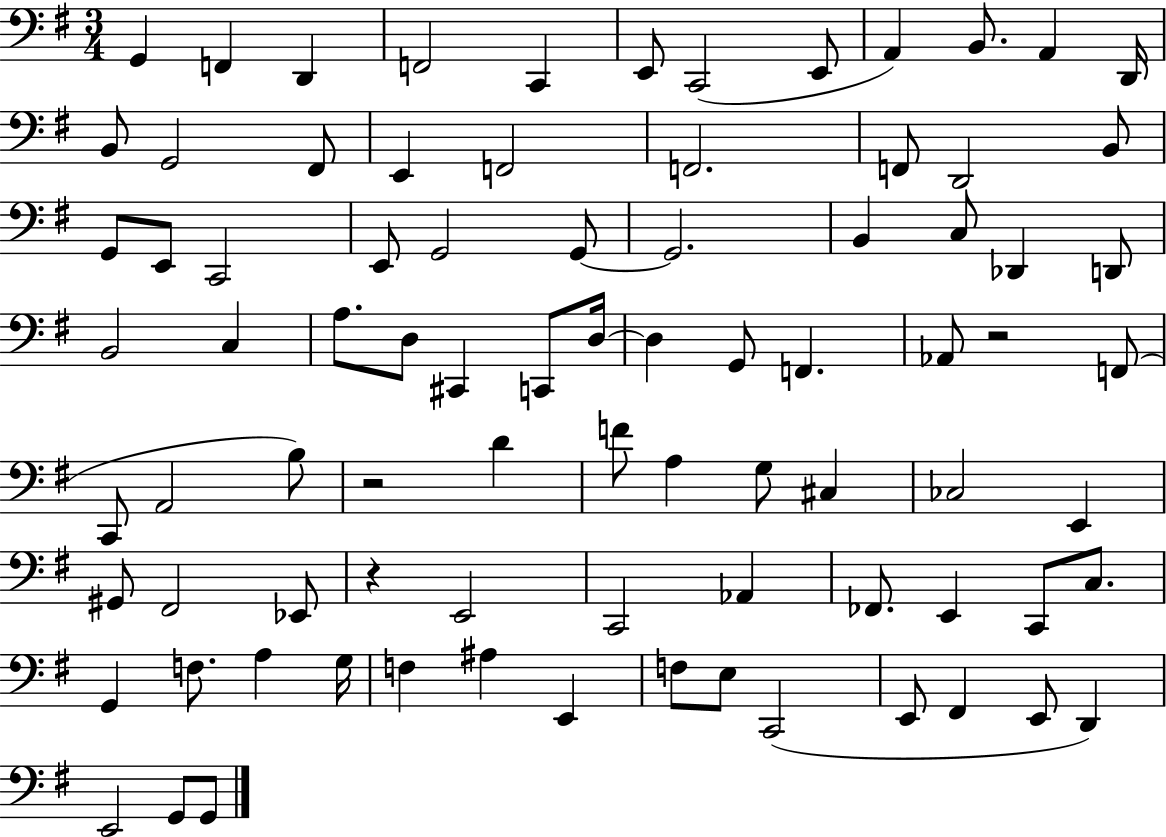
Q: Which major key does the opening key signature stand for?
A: G major